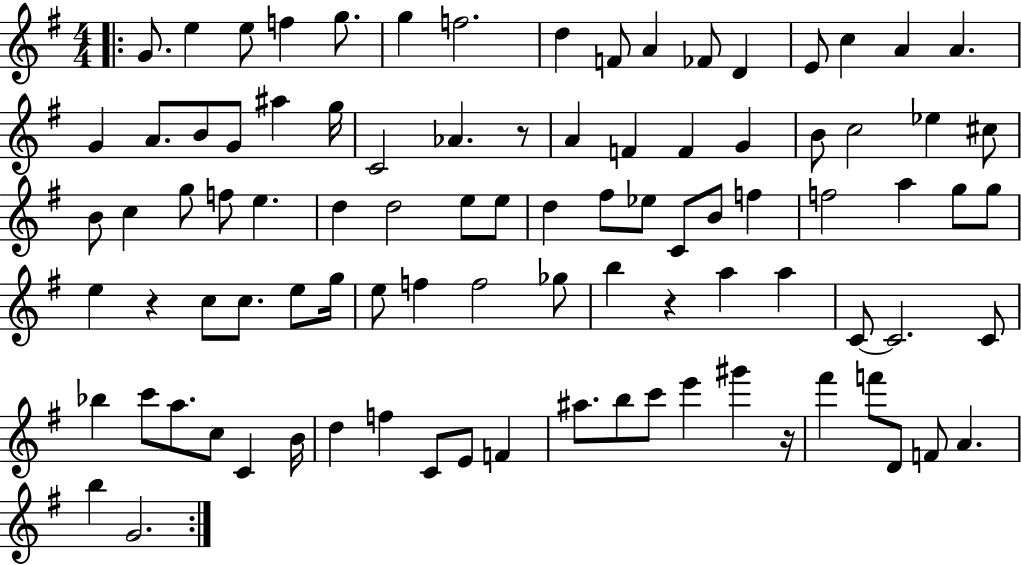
X:1
T:
M:4/4
L:1/8
K:G
|: G3/2 e2 e =f2 g3/2 | g2 =f6 | d2 =F A2 _F D2 | E c2 A2 A3 |
G2 A3/2 B G ^a2 g/2 | C4 _A3 z | A2 =F2 =F2 G2 | B c4 _e2 ^c |
B c2 g =f e3 | d2 d4 e e | d2 f _e C B =f2 | =f4 a2 g g |
e2 z2 c c3/2 e g/2 | e =f2 =f4 _g | b2 z2 a2 a2 | C- C6 C |
_b2 c' a3/2 c C2 =B/2 | d2 =f2 C E =F2 | ^a3/2 b c' e'2 ^g'2 z/2 | f'2 =f' D =F A3 |
b2 G6 :|